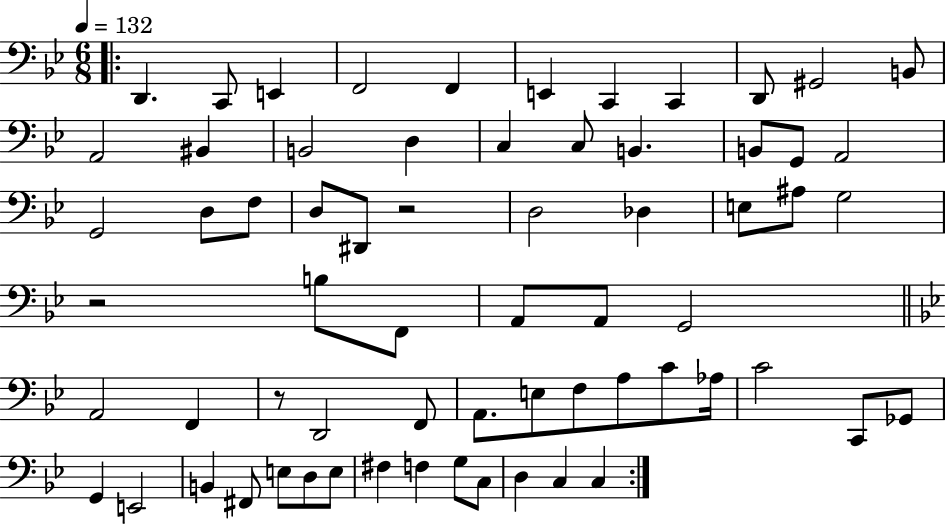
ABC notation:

X:1
T:
M:6/8
L:1/8
Q:1/4=132
K:Bb clef=bass
|: D,,3 C,, =E,,2 | F,,4 F,,2 | =E,,2 C,,2 C,,2 | D,, ^G,,4 =B,, |
A,,4 ^B,,2 | =B,,4 D,2 | C,2 C, =B,,3 | =B,, G,, A,,4 |
G,,4 D, F, | D, ^D,, z4 | D,4 _D,2 | =E, ^A, G,4 |
z4 =B, F,, | A,, A,, G,,4 ||
K:Bb clef=bass
A,,4 F,,2 | z D,,4 F,, | A,,3/2 =E, F, A, C _A,/2 | C4 C,, _G,, |
G,,2 =E,,4 | =B,,2 ^F,, =E, D, =E, | ^F,2 =F,2 G, C, | D,2 C,2 C,2 :|